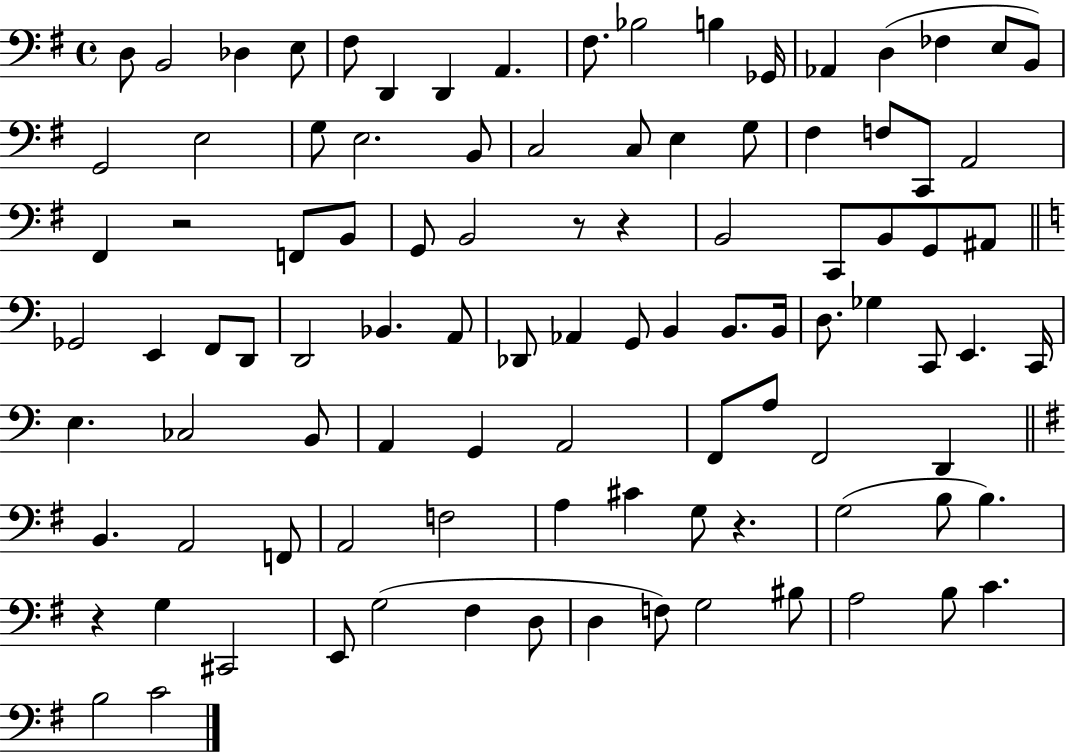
D3/e B2/h Db3/q E3/e F#3/e D2/q D2/q A2/q. F#3/e. Bb3/h B3/q Gb2/s Ab2/q D3/q Fb3/q E3/e B2/e G2/h E3/h G3/e E3/h. B2/e C3/h C3/e E3/q G3/e F#3/q F3/e C2/e A2/h F#2/q R/h F2/e B2/e G2/e B2/h R/e R/q B2/h C2/e B2/e G2/e A#2/e Gb2/h E2/q F2/e D2/e D2/h Bb2/q. A2/e Db2/e Ab2/q G2/e B2/q B2/e. B2/s D3/e. Gb3/q C2/e E2/q. C2/s E3/q. Cb3/h B2/e A2/q G2/q A2/h F2/e A3/e F2/h D2/q B2/q. A2/h F2/e A2/h F3/h A3/q C#4/q G3/e R/q. G3/h B3/e B3/q. R/q G3/q C#2/h E2/e G3/h F#3/q D3/e D3/q F3/e G3/h B#3/e A3/h B3/e C4/q. B3/h C4/h